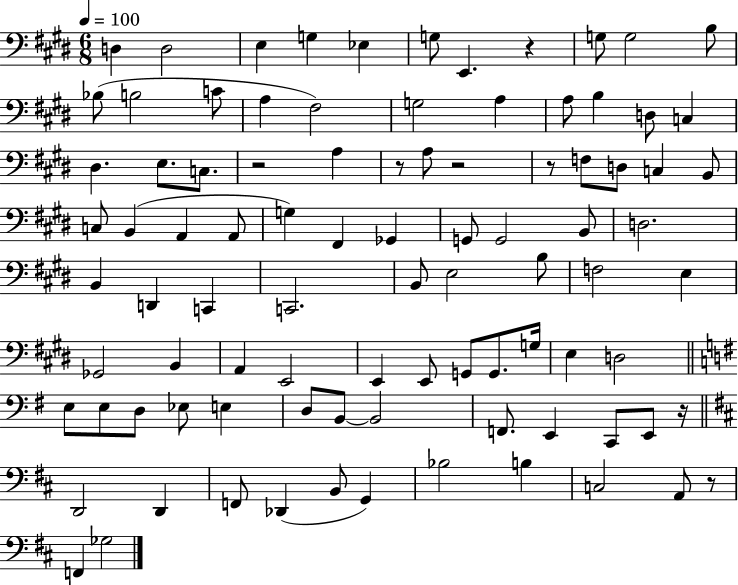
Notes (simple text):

D3/q D3/h E3/q G3/q Eb3/q G3/e E2/q. R/q G3/e G3/h B3/e Bb3/e B3/h C4/e A3/q F#3/h G3/h A3/q A3/e B3/q D3/e C3/q D#3/q. E3/e. C3/e. R/h A3/q R/e A3/e R/h R/e F3/e D3/e C3/q B2/e C3/e B2/q A2/q A2/e G3/q F#2/q Gb2/q G2/e G2/h B2/e D3/h. B2/q D2/q C2/q C2/h. B2/e E3/h B3/e F3/h E3/q Gb2/h B2/q A2/q E2/h E2/q E2/e G2/e G2/e. G3/s E3/q D3/h E3/e E3/e D3/e Eb3/e E3/q D3/e B2/e B2/h F2/e. E2/q C2/e E2/e R/s D2/h D2/q F2/e Db2/q B2/e G2/q Bb3/h B3/q C3/h A2/e R/e F2/q Gb3/h